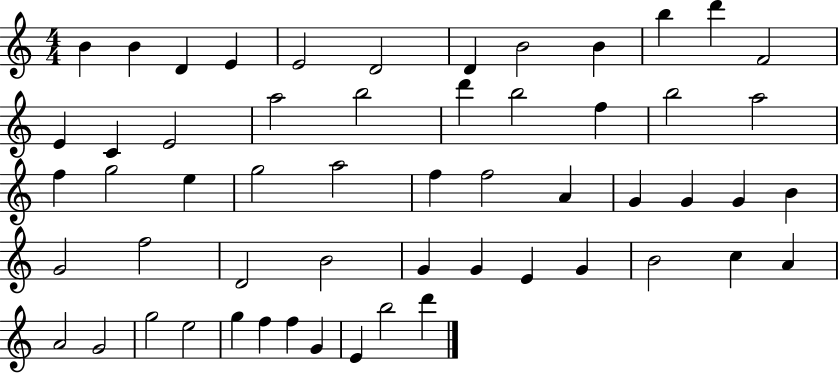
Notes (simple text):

B4/q B4/q D4/q E4/q E4/h D4/h D4/q B4/h B4/q B5/q D6/q F4/h E4/q C4/q E4/h A5/h B5/h D6/q B5/h F5/q B5/h A5/h F5/q G5/h E5/q G5/h A5/h F5/q F5/h A4/q G4/q G4/q G4/q B4/q G4/h F5/h D4/h B4/h G4/q G4/q E4/q G4/q B4/h C5/q A4/q A4/h G4/h G5/h E5/h G5/q F5/q F5/q G4/q E4/q B5/h D6/q